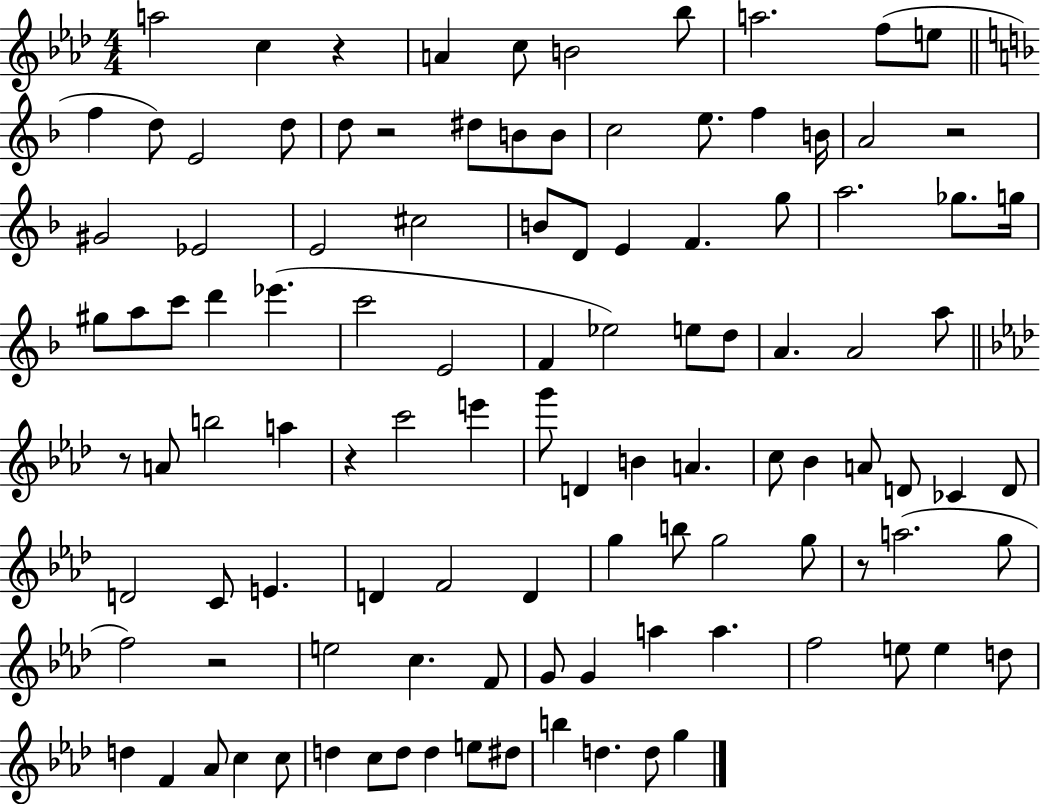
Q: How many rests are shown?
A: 7